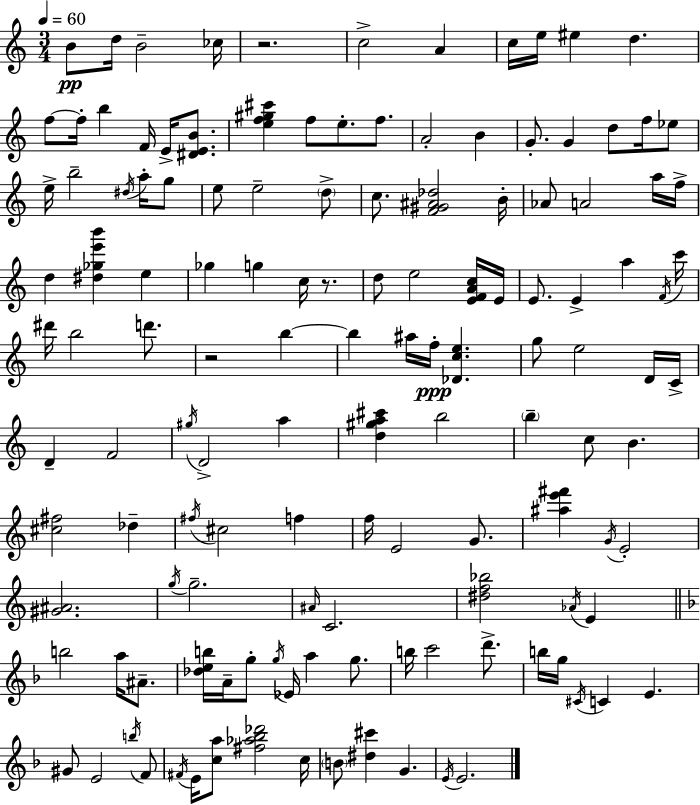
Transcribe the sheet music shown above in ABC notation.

X:1
T:
M:3/4
L:1/8
Q:1/4=60
K:C
!pp!B d/2 !tenuto!B4 _c/2 | z6 | !accent!c4 A2 | c/2 e/2 ^e2 d3 |
f- .f/2 b2 F/2 !accent!E/2 [^DEB]3/2 | [ef^g^c']2 f .e3/2 f3/2 | .A4 B2 | .G3/2 G2 d f/2 _e |
!accent!e/2 !tenuto!b4 {/^d/2} .a/2 g | e !tenuto!e4 !accent!d | c3/2 [F^G^A_d]4 .B/2 | _A =A4 =a/2 !accent!f/2 |
d2 [^d_ge'b']2 e2 | _g2 =g2 c/2 z3/2 | d e4 [EFAc]/2 E/2 | E3/2 !accent!E2 a2 {/F/2} c'/2 |
^d'/2 b4 =d'3/2 | z4 b2- | b2 ^a/2 !ppp!.f/2 [_Dce]3 | g e4 D/2 !accent!C/2 |
!tenuto!D2 F4 | {/^g/2} !accent!D4 a2 | [d^ga^c']2 b4 | !tenuto!b2 c B3 |
[^c^f]4 !tenuto!_d2 | {/^f/2} ^c4 =f2 | f/2 E4 G3/2 | [^ae'^f']2 {/G/2} .E4 |
[^G^A]6 | {/g/2} !tenuto!g6 | {^A/2} C6 | [^df_b]4 {/_A/2} E2 ||
K:Dm
=b4 a/2 !tenuto!^A3/2 | [_de=b]/2 !tenuto!A/2 .g {/g/2} _E/2 a2 g3/2 | =b/2 c'4 !accent!d'3/2 | =b/2 g/2 {/^C/2} =C2 E3 |
^G E4 {/=b/2} F | {/^F/2} E/2 [ca] [^f_ab_d']4 c/2 | =B [^d^c']2 G3 | {/E/2} E6 |]